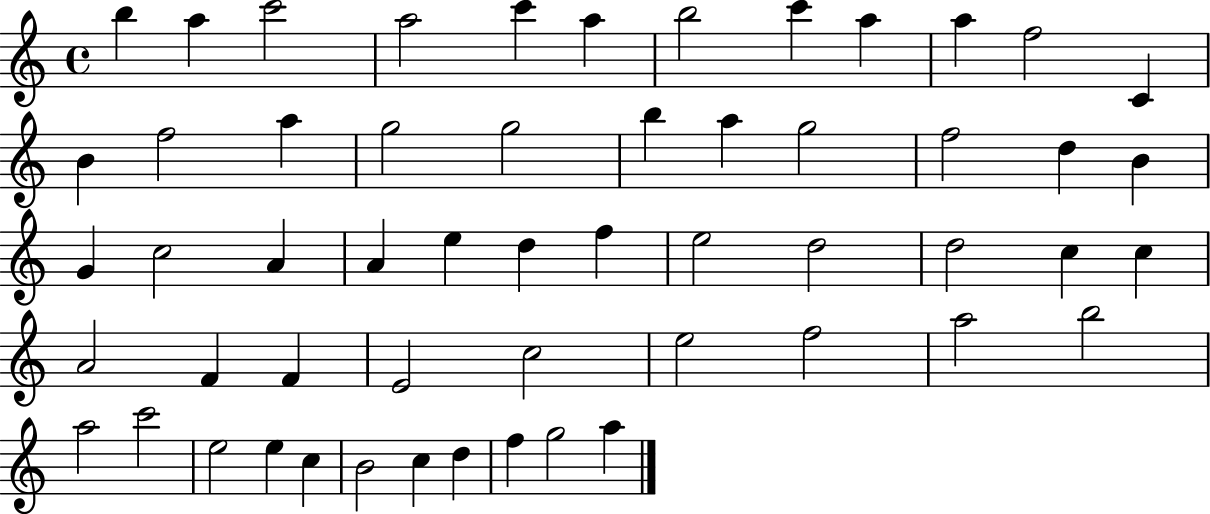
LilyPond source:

{
  \clef treble
  \time 4/4
  \defaultTimeSignature
  \key c \major
  b''4 a''4 c'''2 | a''2 c'''4 a''4 | b''2 c'''4 a''4 | a''4 f''2 c'4 | \break b'4 f''2 a''4 | g''2 g''2 | b''4 a''4 g''2 | f''2 d''4 b'4 | \break g'4 c''2 a'4 | a'4 e''4 d''4 f''4 | e''2 d''2 | d''2 c''4 c''4 | \break a'2 f'4 f'4 | e'2 c''2 | e''2 f''2 | a''2 b''2 | \break a''2 c'''2 | e''2 e''4 c''4 | b'2 c''4 d''4 | f''4 g''2 a''4 | \break \bar "|."
}